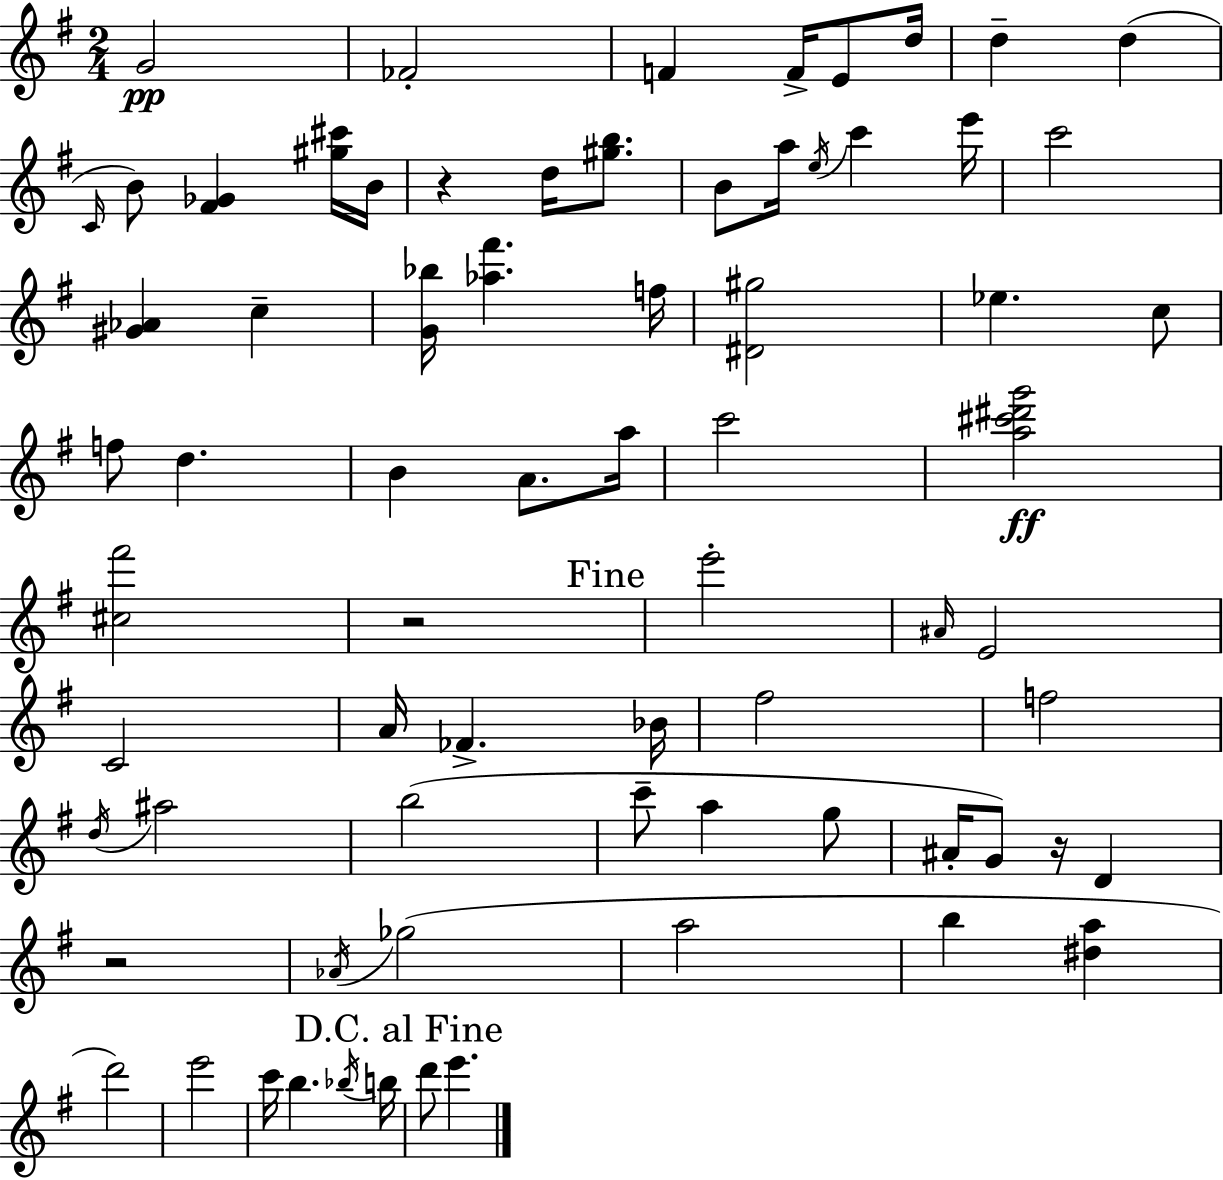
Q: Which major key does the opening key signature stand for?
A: G major